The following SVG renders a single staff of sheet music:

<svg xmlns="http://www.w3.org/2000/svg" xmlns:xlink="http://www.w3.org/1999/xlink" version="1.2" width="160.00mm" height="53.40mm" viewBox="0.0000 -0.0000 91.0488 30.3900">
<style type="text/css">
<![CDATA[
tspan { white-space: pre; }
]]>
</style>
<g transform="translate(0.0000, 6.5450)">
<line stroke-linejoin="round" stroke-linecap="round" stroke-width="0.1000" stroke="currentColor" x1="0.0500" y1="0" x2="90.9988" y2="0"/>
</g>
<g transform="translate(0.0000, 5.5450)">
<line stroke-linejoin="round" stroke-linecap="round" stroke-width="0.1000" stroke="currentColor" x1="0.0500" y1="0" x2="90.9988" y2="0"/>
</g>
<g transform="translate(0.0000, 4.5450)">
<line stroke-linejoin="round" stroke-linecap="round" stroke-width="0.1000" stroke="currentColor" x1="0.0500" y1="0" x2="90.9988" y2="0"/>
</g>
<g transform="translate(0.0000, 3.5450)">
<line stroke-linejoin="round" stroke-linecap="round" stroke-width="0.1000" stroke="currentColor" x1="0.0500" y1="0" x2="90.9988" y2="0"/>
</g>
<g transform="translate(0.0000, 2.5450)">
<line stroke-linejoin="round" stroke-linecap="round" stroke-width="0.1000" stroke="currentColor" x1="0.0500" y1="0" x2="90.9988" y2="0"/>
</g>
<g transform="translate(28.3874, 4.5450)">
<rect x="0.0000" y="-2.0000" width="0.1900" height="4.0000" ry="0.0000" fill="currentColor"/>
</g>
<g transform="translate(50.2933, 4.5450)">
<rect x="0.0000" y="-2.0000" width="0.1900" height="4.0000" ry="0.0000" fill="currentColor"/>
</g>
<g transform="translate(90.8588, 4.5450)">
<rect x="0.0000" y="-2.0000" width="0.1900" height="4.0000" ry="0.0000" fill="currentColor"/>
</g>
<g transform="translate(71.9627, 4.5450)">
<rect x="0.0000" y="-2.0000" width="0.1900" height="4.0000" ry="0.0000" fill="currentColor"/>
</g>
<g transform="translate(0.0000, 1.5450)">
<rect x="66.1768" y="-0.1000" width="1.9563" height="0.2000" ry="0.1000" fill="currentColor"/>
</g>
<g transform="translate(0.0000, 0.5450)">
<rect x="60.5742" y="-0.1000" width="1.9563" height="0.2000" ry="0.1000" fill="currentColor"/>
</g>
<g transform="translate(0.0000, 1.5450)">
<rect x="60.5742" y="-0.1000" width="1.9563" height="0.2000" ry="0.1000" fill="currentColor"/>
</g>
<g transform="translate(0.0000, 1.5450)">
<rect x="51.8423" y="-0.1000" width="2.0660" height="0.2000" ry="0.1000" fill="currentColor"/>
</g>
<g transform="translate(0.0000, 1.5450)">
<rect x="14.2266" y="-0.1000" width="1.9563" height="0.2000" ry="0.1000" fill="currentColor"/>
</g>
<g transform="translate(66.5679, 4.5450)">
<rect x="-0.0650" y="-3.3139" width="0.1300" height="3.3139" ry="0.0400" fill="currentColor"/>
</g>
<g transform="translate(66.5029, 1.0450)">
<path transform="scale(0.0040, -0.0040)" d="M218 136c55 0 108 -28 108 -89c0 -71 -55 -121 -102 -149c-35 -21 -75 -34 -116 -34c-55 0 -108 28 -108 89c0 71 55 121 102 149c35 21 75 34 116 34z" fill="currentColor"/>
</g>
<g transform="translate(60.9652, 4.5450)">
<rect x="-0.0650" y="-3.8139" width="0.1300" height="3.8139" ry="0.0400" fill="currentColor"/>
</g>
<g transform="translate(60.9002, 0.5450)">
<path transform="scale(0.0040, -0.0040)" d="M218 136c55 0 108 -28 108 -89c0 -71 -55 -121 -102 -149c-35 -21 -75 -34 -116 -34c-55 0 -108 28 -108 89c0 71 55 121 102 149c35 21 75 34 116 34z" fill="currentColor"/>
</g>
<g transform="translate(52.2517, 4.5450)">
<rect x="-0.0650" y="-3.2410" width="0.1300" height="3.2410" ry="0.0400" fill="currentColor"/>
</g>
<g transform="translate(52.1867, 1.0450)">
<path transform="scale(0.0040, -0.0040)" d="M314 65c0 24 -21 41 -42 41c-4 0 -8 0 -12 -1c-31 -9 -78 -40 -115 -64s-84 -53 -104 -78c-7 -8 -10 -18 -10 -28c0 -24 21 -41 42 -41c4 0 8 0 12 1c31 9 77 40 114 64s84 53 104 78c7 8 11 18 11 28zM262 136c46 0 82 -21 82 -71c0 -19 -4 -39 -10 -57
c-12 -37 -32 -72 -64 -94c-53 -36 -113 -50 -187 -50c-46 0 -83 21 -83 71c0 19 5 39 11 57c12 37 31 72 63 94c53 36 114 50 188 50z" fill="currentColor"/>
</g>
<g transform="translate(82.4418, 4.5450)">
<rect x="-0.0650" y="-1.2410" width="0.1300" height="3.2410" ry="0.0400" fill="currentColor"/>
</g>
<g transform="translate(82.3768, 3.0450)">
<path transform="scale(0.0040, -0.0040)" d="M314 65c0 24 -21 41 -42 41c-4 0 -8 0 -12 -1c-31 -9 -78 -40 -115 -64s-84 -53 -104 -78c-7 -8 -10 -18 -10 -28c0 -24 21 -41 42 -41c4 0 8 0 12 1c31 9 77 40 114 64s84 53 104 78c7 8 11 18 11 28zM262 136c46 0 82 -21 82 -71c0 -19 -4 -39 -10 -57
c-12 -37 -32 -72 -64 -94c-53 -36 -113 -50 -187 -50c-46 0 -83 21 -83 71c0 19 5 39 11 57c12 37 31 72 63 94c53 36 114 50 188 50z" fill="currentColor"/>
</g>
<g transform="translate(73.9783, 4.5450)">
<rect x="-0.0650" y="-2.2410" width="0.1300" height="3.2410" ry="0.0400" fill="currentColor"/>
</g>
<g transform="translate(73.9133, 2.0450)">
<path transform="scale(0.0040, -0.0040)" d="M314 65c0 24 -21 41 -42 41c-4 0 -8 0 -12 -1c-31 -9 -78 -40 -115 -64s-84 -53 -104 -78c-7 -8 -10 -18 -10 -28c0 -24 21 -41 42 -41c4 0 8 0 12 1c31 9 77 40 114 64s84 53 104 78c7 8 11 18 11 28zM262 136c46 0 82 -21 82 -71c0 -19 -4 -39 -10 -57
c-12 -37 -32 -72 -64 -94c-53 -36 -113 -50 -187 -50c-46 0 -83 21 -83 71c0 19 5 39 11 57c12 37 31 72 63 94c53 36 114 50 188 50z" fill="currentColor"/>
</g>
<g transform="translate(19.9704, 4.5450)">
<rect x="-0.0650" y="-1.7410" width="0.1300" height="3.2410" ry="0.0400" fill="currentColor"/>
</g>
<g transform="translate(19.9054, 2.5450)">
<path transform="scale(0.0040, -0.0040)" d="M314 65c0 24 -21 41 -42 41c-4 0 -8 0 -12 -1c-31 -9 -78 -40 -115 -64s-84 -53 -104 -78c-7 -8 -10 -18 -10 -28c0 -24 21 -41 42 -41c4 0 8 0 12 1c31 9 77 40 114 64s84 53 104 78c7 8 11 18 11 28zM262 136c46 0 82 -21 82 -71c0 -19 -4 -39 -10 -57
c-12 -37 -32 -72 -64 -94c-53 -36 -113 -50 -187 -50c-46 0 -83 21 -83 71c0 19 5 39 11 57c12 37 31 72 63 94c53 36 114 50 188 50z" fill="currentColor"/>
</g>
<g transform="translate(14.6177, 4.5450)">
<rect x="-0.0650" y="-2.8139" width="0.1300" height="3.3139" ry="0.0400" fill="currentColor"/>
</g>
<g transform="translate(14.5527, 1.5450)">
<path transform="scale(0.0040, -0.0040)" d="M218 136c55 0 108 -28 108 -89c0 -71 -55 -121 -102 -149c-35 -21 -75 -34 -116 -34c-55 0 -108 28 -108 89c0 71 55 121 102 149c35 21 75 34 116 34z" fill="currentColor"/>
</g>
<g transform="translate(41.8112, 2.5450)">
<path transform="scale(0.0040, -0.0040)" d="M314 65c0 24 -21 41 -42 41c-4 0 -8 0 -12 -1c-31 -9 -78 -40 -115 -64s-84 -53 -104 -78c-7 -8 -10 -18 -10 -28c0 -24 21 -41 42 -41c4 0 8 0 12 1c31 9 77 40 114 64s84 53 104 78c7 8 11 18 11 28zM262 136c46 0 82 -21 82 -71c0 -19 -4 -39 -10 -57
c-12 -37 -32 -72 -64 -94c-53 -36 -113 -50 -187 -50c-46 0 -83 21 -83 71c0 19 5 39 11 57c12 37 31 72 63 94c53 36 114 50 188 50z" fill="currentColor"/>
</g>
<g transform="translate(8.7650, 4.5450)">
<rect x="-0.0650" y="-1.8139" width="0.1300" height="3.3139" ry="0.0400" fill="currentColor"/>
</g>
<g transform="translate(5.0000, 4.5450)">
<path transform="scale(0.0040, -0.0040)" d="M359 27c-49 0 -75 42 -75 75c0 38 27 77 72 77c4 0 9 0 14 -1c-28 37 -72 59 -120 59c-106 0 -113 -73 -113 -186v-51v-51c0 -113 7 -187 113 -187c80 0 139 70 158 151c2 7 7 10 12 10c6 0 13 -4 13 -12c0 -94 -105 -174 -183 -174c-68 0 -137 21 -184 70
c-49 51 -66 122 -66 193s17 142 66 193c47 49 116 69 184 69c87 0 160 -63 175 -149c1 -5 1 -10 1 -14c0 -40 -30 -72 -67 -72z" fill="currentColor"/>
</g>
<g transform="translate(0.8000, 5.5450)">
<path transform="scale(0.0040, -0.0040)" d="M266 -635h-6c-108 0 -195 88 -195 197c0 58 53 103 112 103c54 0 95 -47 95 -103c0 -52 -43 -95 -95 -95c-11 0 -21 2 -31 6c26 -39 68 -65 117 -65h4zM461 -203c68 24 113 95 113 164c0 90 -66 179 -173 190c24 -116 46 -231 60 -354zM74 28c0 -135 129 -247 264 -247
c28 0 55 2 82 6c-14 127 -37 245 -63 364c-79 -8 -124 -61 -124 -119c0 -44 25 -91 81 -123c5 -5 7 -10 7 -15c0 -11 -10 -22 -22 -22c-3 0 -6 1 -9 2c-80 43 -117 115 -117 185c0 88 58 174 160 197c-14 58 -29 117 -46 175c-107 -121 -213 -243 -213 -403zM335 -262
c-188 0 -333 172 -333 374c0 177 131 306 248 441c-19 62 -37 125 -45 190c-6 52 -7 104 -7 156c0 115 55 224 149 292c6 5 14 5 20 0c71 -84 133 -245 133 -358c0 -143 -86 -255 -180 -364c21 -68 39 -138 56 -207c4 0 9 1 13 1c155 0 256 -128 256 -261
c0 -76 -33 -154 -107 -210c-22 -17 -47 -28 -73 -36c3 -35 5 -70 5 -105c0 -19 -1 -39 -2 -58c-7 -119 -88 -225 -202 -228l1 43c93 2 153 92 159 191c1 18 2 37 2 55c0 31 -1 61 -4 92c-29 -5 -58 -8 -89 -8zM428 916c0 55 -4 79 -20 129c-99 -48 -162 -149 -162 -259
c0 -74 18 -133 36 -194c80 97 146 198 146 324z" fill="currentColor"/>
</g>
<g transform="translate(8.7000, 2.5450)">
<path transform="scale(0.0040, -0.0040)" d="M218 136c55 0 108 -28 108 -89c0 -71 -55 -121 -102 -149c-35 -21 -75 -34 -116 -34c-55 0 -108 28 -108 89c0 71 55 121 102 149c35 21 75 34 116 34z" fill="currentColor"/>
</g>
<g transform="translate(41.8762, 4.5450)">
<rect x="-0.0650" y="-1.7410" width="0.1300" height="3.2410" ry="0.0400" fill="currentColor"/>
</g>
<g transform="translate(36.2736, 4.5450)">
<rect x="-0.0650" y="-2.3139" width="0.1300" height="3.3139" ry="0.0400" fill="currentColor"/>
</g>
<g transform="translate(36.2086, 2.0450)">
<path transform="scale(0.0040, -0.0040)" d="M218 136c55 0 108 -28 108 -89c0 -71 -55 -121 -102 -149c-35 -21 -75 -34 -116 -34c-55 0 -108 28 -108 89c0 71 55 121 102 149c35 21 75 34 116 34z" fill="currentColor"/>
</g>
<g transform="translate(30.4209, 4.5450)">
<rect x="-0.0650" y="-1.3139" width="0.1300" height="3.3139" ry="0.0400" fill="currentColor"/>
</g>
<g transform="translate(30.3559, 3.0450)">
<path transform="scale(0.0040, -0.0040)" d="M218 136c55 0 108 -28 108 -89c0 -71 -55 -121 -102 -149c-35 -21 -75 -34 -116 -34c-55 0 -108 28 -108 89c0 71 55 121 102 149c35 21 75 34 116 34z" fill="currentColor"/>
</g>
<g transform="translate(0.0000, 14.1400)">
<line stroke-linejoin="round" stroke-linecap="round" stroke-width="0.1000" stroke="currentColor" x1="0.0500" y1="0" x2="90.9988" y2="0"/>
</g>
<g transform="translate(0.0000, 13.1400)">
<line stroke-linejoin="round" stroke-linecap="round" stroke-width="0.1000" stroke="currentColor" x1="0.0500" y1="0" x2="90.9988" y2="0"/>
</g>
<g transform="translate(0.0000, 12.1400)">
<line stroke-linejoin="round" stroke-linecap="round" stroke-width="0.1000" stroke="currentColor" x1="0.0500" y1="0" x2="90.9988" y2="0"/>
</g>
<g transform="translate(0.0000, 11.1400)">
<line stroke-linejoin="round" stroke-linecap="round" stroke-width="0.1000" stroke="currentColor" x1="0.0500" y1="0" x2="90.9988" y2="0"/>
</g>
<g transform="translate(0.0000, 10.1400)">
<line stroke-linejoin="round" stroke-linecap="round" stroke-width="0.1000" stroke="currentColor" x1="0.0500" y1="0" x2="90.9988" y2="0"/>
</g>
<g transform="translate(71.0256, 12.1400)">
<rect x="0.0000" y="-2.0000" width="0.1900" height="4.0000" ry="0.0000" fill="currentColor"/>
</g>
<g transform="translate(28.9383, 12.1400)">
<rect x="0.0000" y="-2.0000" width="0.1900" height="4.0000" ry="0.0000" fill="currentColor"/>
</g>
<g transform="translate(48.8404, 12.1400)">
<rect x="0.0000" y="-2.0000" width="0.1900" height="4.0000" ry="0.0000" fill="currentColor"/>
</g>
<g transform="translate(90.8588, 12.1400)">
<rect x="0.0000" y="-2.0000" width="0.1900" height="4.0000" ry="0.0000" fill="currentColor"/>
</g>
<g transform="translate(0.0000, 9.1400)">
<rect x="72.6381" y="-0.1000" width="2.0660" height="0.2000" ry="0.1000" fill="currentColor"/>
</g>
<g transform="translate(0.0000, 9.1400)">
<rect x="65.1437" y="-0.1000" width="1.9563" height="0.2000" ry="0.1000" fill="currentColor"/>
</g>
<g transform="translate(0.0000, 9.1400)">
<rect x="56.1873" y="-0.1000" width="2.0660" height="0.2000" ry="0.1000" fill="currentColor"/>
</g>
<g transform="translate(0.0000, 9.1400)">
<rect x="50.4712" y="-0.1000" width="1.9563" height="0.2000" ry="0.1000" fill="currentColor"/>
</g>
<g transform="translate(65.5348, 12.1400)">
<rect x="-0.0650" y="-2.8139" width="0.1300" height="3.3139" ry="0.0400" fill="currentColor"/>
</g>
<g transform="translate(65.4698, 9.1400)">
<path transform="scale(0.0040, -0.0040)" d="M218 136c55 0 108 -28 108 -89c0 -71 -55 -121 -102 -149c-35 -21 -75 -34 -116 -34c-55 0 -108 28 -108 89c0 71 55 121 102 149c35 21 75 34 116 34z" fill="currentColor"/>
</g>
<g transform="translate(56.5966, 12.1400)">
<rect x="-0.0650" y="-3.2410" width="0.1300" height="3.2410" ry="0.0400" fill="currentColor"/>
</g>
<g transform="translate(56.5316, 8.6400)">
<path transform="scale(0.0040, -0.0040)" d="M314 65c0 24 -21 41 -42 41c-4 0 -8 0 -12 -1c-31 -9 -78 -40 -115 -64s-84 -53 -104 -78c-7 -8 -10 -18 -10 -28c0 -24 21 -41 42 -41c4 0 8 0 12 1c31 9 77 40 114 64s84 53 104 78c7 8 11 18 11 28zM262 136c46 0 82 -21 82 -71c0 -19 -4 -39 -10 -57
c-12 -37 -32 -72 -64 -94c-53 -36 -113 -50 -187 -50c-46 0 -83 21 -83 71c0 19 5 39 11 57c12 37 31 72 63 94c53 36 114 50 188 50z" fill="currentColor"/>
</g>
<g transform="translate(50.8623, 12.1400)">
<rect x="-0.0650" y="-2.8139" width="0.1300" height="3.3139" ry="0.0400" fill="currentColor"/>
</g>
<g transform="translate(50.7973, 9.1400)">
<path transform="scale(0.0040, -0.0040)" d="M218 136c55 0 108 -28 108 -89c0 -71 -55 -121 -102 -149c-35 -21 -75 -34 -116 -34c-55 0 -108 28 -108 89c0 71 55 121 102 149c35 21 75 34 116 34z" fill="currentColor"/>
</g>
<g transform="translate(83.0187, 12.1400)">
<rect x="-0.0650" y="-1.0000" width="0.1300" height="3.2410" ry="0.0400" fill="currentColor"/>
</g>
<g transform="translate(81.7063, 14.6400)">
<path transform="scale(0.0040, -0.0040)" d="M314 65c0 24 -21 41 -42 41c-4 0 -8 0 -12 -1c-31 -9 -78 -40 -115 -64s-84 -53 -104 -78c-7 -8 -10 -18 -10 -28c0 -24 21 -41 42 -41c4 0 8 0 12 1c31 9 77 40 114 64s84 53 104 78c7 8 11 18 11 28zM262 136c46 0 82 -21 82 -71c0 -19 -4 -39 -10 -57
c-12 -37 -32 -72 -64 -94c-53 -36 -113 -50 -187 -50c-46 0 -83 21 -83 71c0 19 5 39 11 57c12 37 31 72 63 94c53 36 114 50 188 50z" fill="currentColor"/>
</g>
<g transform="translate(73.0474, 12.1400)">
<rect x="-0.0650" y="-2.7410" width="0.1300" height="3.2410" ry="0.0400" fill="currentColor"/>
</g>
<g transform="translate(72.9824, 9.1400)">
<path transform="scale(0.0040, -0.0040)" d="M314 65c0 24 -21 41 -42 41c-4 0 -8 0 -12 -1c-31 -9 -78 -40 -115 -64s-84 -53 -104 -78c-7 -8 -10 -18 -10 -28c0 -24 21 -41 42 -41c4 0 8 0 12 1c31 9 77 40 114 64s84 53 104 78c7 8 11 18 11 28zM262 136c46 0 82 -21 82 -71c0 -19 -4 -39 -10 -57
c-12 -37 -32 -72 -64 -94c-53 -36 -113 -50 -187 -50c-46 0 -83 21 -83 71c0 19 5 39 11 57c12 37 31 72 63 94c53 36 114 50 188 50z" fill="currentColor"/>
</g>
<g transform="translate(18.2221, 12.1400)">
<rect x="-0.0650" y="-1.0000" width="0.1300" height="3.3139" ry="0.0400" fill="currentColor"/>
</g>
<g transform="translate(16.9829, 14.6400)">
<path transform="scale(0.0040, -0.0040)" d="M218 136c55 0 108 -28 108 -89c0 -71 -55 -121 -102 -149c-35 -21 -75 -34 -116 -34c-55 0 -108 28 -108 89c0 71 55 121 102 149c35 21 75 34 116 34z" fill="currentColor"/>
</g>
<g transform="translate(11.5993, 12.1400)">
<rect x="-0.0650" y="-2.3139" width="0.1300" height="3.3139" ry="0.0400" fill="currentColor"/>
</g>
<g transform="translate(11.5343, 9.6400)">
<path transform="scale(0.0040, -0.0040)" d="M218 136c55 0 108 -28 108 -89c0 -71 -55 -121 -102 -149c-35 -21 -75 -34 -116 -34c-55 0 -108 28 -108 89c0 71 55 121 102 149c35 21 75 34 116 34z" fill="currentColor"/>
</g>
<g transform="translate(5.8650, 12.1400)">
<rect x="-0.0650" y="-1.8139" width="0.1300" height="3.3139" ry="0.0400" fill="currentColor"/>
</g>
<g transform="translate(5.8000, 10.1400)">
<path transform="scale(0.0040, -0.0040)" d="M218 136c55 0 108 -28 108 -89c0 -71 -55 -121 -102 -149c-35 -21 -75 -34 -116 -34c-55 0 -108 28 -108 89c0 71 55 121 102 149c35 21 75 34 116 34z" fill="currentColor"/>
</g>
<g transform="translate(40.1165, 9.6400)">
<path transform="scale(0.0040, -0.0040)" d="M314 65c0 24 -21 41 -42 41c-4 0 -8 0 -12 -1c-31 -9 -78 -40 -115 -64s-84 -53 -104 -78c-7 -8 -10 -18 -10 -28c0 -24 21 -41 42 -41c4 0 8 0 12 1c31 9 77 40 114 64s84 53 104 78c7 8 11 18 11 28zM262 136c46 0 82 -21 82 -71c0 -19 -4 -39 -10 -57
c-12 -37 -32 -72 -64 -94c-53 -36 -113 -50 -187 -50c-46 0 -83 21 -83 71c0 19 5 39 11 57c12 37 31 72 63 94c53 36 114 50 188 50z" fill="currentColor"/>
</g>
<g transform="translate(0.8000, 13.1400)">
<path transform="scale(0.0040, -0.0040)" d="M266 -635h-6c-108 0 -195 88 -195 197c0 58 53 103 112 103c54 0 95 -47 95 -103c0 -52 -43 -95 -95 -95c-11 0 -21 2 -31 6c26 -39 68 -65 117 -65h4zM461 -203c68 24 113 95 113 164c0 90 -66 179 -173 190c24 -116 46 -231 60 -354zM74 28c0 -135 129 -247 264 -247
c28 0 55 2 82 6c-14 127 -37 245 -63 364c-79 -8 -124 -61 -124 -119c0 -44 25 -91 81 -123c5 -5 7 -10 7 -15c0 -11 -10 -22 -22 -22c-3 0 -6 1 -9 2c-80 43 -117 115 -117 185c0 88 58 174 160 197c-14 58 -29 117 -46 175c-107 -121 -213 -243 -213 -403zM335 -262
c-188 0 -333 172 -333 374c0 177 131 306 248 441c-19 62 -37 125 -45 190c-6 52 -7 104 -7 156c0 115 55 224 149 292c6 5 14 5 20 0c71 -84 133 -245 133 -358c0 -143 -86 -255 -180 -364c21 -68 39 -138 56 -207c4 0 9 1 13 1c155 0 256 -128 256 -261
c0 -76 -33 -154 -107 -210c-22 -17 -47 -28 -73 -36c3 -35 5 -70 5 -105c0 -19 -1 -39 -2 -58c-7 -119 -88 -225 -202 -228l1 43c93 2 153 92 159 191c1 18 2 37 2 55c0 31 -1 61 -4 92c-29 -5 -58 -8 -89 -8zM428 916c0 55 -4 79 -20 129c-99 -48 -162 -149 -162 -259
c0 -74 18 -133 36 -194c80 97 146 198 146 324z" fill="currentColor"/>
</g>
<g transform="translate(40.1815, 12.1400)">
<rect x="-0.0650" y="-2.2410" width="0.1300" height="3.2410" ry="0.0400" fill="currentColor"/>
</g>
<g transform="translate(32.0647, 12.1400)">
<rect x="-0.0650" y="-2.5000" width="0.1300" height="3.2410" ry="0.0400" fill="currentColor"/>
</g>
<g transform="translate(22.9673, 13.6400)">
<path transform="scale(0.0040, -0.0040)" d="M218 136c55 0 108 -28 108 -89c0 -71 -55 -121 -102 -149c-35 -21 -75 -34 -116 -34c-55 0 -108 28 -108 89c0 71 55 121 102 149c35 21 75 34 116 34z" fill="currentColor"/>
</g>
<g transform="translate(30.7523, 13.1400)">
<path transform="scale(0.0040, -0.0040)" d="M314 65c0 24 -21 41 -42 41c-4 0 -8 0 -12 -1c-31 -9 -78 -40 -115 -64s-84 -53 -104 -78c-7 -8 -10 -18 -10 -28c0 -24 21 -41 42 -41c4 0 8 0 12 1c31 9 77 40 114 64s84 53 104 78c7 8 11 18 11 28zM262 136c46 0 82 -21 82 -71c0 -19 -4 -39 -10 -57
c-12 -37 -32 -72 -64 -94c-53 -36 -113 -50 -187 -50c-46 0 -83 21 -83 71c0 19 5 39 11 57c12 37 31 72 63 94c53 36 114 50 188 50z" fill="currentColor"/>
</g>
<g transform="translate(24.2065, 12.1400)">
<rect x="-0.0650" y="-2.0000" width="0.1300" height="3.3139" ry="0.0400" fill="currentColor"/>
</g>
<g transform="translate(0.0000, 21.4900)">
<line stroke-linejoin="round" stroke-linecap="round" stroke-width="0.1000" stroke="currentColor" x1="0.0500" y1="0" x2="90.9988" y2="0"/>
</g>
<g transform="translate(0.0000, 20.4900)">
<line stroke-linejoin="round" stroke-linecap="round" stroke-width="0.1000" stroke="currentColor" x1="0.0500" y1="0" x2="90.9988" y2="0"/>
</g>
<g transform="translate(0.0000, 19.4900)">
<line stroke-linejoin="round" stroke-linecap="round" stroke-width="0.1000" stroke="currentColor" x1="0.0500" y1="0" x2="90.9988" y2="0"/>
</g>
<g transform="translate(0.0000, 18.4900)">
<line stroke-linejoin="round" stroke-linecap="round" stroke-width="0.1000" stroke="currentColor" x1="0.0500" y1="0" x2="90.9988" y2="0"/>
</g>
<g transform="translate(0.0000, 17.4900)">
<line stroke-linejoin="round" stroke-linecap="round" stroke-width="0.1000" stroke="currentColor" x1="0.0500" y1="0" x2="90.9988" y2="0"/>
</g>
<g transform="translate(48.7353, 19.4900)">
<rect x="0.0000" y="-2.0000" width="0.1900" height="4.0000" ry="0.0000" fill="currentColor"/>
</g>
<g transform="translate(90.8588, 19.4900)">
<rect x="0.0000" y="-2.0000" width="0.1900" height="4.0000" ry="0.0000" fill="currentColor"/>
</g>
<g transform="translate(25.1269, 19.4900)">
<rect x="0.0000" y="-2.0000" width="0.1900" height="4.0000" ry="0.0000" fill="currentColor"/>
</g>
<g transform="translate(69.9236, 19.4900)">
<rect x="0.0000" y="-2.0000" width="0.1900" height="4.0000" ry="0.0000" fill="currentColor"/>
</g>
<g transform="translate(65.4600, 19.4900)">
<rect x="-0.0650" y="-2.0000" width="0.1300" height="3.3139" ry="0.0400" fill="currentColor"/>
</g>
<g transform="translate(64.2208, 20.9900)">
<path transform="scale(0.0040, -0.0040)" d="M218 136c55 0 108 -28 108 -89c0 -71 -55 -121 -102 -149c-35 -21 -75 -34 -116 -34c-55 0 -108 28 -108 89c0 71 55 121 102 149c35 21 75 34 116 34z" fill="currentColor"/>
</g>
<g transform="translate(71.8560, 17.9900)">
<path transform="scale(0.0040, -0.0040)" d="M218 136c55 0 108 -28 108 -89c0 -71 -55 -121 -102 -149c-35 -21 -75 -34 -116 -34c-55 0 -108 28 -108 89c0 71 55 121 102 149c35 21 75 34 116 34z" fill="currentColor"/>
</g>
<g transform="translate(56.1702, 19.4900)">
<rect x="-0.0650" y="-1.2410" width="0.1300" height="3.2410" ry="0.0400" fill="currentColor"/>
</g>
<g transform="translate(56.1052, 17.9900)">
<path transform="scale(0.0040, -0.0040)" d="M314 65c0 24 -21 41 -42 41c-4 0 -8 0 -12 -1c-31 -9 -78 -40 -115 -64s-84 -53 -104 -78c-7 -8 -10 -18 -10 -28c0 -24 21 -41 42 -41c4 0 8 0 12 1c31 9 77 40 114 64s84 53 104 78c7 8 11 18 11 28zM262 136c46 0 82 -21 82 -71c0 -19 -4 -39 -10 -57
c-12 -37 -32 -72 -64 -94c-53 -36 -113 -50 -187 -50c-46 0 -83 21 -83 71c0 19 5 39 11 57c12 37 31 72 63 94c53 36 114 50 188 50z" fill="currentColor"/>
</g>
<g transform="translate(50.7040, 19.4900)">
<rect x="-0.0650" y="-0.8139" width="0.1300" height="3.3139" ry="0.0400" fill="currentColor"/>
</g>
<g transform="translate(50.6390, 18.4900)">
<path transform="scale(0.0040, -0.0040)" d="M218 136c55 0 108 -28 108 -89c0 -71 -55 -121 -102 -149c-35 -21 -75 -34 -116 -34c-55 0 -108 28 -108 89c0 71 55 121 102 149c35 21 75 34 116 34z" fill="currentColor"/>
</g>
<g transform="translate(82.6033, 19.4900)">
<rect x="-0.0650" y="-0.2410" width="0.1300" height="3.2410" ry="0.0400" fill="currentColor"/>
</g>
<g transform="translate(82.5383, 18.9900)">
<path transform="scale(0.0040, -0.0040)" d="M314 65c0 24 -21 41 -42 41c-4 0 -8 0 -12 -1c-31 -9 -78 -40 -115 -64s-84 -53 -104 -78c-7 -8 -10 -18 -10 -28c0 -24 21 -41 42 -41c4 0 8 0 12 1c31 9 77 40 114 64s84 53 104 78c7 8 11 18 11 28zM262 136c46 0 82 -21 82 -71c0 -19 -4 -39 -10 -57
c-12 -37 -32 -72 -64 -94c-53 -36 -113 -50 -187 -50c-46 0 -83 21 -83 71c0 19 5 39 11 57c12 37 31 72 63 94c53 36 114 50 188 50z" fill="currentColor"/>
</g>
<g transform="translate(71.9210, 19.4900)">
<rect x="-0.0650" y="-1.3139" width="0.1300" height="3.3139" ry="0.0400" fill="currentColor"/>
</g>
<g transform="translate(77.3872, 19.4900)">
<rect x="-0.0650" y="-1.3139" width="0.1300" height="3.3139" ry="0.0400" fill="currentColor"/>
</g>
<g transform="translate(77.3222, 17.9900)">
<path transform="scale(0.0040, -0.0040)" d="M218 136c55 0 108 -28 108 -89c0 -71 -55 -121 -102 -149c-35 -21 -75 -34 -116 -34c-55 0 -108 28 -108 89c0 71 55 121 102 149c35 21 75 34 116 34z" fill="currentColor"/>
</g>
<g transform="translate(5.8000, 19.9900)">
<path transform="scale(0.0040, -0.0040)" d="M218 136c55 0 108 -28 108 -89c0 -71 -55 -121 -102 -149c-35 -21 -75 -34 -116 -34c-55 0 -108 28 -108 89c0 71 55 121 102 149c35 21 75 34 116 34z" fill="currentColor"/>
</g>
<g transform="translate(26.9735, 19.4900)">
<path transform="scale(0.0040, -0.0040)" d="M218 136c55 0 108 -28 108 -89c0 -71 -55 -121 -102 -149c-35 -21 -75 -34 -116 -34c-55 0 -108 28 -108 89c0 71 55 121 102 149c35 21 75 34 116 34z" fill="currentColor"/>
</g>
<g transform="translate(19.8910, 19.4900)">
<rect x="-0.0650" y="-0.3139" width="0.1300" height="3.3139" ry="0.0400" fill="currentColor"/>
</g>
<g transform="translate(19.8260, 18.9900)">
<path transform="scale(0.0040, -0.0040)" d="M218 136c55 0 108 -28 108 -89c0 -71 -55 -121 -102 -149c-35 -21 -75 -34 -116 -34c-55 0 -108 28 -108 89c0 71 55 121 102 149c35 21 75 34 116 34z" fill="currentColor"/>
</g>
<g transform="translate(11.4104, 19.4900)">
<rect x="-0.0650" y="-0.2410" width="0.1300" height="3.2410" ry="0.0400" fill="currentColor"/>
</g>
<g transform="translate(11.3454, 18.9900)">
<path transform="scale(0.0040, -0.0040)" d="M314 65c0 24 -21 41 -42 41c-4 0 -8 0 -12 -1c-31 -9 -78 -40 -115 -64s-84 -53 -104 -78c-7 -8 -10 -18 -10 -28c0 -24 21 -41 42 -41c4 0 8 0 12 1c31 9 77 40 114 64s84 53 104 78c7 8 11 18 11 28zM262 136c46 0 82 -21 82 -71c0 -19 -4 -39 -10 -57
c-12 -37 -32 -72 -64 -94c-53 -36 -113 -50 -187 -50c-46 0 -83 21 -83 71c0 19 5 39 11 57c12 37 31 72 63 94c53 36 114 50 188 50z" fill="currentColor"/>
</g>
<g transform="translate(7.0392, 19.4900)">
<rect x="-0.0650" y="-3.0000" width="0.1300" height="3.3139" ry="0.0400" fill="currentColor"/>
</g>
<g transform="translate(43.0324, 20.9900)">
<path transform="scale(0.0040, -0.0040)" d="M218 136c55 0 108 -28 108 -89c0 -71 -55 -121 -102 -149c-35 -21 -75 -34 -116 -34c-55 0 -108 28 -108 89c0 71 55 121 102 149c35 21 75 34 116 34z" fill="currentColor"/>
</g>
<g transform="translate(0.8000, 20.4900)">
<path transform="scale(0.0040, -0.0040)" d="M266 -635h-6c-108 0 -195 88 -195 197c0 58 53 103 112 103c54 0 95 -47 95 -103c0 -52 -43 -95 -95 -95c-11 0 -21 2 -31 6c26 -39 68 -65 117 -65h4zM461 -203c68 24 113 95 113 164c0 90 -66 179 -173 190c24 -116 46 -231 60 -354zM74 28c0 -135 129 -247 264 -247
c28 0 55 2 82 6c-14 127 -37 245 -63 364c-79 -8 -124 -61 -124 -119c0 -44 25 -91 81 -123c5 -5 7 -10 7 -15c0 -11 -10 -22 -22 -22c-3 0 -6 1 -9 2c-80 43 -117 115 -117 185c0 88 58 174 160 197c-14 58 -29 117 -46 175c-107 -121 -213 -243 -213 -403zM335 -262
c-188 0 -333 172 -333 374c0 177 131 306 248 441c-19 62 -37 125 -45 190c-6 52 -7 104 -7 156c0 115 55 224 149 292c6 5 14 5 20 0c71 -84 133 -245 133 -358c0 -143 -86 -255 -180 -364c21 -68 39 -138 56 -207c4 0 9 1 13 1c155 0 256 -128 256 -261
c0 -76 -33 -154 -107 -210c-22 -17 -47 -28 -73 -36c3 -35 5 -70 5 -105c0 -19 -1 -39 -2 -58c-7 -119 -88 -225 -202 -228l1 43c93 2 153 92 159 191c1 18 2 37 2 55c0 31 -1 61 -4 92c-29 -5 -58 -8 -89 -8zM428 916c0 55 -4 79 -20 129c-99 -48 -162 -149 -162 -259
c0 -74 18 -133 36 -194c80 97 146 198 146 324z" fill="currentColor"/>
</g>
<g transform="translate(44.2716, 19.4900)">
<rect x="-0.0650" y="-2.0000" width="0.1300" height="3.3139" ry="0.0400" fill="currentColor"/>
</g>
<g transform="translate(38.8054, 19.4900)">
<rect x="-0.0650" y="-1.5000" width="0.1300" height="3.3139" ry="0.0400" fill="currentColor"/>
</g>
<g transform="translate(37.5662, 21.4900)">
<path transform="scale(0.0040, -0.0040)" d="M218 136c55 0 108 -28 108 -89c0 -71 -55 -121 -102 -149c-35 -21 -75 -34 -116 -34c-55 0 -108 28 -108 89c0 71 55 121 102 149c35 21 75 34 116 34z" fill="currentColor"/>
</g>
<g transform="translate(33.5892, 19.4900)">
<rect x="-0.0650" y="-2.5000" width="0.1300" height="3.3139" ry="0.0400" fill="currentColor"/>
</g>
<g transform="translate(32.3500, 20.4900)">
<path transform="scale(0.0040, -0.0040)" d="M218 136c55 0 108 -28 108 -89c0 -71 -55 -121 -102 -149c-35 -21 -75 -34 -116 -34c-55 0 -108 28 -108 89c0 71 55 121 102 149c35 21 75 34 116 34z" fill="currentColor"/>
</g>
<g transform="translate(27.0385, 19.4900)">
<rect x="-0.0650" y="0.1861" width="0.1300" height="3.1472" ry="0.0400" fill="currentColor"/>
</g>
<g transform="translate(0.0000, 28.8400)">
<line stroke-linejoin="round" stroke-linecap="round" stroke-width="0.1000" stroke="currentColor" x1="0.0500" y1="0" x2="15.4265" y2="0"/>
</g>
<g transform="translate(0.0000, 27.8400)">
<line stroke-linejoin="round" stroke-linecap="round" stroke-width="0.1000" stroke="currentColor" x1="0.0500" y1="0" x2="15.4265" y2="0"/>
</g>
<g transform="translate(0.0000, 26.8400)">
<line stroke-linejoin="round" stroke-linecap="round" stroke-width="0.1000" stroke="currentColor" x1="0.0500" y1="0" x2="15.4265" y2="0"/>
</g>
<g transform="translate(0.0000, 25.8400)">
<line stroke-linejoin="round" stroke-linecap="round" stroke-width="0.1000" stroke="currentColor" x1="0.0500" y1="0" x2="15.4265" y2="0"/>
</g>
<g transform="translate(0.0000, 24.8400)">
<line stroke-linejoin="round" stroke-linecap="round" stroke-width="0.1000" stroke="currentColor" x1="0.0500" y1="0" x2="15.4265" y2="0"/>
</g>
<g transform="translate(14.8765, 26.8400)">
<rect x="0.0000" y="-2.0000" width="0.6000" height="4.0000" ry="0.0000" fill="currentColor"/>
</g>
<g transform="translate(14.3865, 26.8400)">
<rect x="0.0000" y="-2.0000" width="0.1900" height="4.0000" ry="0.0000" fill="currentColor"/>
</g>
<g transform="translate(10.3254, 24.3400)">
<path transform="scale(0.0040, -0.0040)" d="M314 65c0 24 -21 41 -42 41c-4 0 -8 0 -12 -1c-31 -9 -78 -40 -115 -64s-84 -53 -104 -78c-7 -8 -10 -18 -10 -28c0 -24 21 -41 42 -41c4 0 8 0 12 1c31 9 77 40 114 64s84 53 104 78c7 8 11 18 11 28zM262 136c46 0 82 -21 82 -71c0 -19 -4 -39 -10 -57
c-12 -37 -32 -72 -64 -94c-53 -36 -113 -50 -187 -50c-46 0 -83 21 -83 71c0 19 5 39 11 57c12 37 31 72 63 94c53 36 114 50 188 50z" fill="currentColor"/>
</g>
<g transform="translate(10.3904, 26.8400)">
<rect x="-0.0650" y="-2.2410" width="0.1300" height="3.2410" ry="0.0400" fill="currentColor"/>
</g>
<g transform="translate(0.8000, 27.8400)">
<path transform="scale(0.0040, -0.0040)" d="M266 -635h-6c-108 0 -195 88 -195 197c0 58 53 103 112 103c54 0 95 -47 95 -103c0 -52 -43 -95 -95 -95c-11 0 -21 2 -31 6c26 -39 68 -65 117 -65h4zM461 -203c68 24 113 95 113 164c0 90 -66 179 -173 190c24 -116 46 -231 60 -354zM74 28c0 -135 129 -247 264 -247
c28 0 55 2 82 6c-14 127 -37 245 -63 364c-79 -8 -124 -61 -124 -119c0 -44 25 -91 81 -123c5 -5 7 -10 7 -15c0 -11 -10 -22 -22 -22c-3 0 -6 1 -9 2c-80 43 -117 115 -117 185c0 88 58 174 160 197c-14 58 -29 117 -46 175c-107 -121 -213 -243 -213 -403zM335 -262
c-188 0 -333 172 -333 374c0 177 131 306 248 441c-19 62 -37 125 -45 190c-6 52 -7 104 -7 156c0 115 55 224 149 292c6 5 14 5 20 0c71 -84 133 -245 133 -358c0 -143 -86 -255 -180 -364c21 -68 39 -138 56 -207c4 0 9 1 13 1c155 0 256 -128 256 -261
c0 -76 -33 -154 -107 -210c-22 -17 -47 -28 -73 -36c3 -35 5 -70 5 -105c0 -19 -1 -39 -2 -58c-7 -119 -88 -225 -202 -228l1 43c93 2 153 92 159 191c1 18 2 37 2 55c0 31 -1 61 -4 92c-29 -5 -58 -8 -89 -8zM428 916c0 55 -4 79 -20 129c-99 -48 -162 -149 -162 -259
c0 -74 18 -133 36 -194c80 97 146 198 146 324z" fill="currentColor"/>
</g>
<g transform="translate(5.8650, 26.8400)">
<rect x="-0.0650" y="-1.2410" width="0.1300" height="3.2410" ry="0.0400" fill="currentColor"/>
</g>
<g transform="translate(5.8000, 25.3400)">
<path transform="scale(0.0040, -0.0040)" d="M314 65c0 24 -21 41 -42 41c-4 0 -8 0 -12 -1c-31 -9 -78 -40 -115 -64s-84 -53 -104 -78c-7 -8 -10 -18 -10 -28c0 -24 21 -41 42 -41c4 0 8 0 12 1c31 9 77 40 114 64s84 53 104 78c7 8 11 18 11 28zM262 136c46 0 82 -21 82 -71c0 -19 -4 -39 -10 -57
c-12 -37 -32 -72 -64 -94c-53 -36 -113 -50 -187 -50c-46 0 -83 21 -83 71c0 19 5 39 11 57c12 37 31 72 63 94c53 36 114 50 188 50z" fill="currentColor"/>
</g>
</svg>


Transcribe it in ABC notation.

X:1
T:
M:C
L:1/8
K:C
f2 a2 f4 | e2 g2 f4 | b4 c'2 b2 | g4 e4 |
f2 g2 D2 F2 | G4 g4 | a2 b4 a2 | a4 D4 |
A2 c4 c2 | B2 G2 E2 F2 | d2 e4 F2 | e2 e2 c4 |
e4 g4 |]